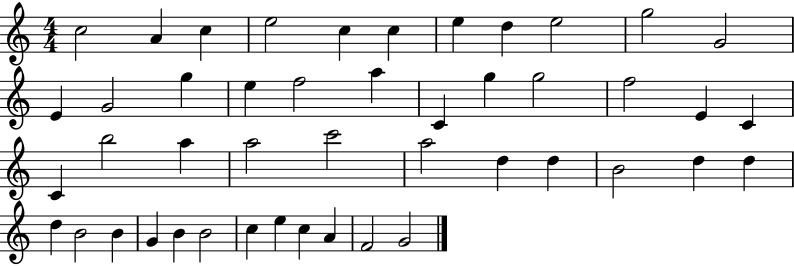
{
  \clef treble
  \numericTimeSignature
  \time 4/4
  \key c \major
  c''2 a'4 c''4 | e''2 c''4 c''4 | e''4 d''4 e''2 | g''2 g'2 | \break e'4 g'2 g''4 | e''4 f''2 a''4 | c'4 g''4 g''2 | f''2 e'4 c'4 | \break c'4 b''2 a''4 | a''2 c'''2 | a''2 d''4 d''4 | b'2 d''4 d''4 | \break d''4 b'2 b'4 | g'4 b'4 b'2 | c''4 e''4 c''4 a'4 | f'2 g'2 | \break \bar "|."
}